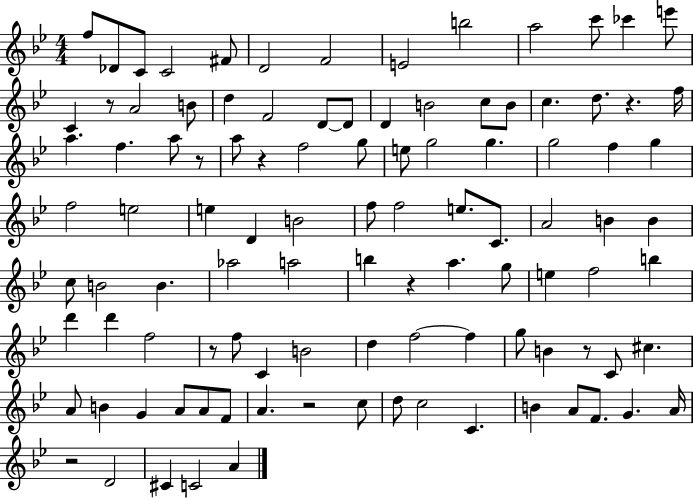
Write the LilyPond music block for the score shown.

{
  \clef treble
  \numericTimeSignature
  \time 4/4
  \key bes \major
  f''8 des'8 c'8 c'2 fis'8 | d'2 f'2 | e'2 b''2 | a''2 c'''8 ces'''4 e'''8 | \break c'4 r8 a'2 b'8 | d''4 f'2 d'8~ d'8 | d'4 b'2 c''8 b'8 | c''4. d''8. r4. f''16 | \break a''4. f''4. a''8 r8 | a''8 r4 f''2 g''8 | e''8 g''2 g''4. | g''2 f''4 g''4 | \break f''2 e''2 | e''4 d'4 b'2 | f''8 f''2 e''8. c'8. | a'2 b'4 b'4 | \break c''8 b'2 b'4. | aes''2 a''2 | b''4 r4 a''4. g''8 | e''4 f''2 b''4 | \break d'''4 d'''4 f''2 | r8 f''8 c'4 b'2 | d''4 f''2~ f''4 | g''8 b'4 r8 c'8 cis''4. | \break a'8 b'4 g'4 a'8 a'8 f'8 | a'4. r2 c''8 | d''8 c''2 c'4. | b'4 a'8 f'8. g'4. a'16 | \break r2 d'2 | cis'4 c'2 a'4 | \bar "|."
}